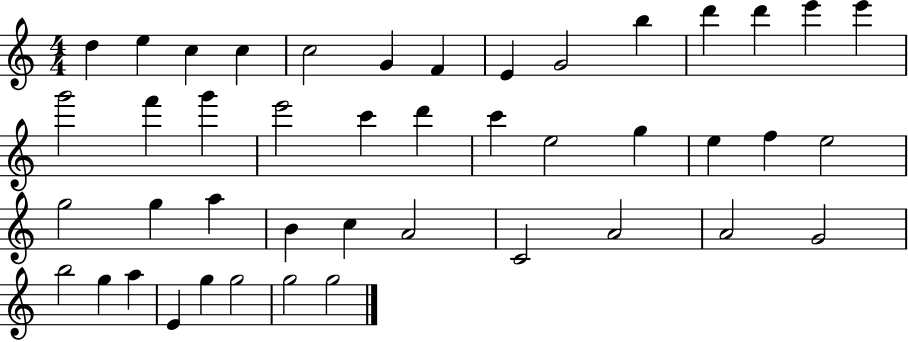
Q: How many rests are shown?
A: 0